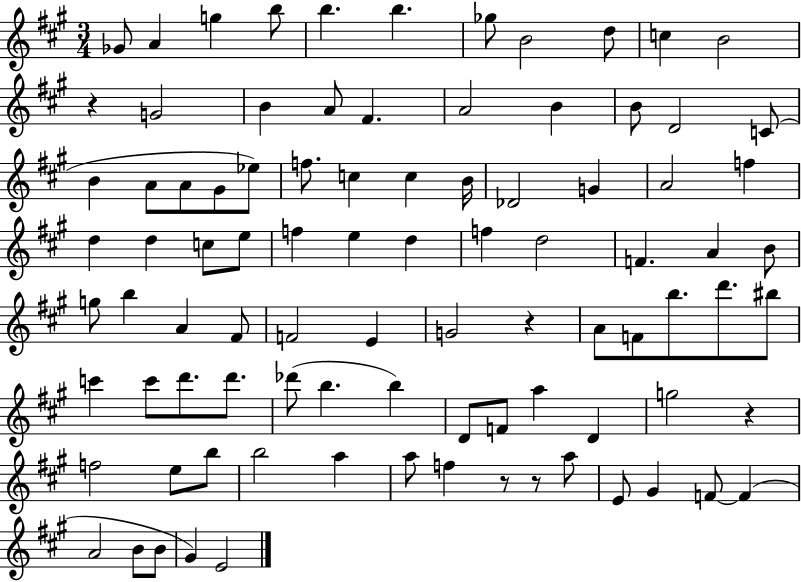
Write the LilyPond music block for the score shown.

{
  \clef treble
  \numericTimeSignature
  \time 3/4
  \key a \major
  ges'8 a'4 g''4 b''8 | b''4. b''4. | ges''8 b'2 d''8 | c''4 b'2 | \break r4 g'2 | b'4 a'8 fis'4. | a'2 b'4 | b'8 d'2 c'8( | \break b'4 a'8 a'8 gis'8 ees''8) | f''8. c''4 c''4 b'16 | des'2 g'4 | a'2 f''4 | \break d''4 d''4 c''8 e''8 | f''4 e''4 d''4 | f''4 d''2 | f'4. a'4 b'8 | \break g''8 b''4 a'4 fis'8 | f'2 e'4 | g'2 r4 | a'8 f'8 b''8. d'''8. bis''8 | \break c'''4 c'''8 d'''8. d'''8. | des'''8( b''4. b''4) | d'8 f'8 a''4 d'4 | g''2 r4 | \break f''2 e''8 b''8 | b''2 a''4 | a''8 f''4 r8 r8 a''8 | e'8 gis'4 f'8~ f'4( | \break a'2 b'8 b'8 | gis'4) e'2 | \bar "|."
}